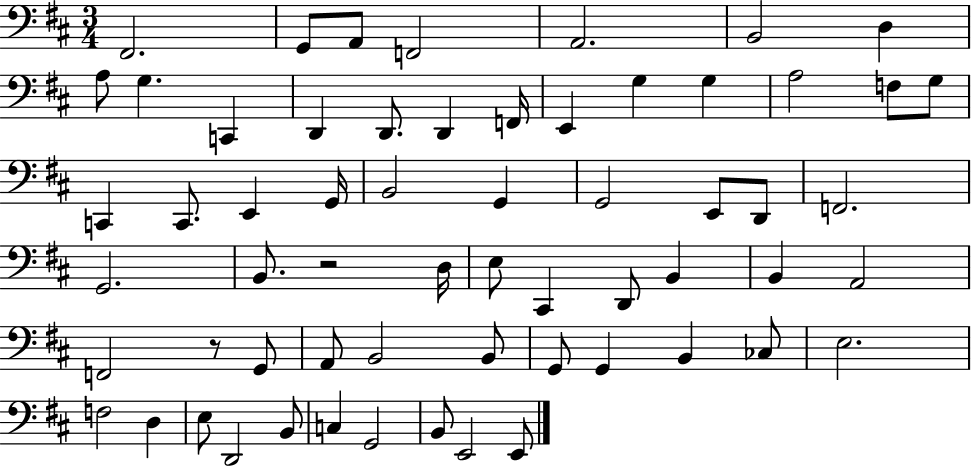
{
  \clef bass
  \numericTimeSignature
  \time 3/4
  \key d \major
  fis,2. | g,8 a,8 f,2 | a,2. | b,2 d4 | \break a8 g4. c,4 | d,4 d,8. d,4 f,16 | e,4 g4 g4 | a2 f8 g8 | \break c,4 c,8. e,4 g,16 | b,2 g,4 | g,2 e,8 d,8 | f,2. | \break g,2. | b,8. r2 d16 | e8 cis,4 d,8 b,4 | b,4 a,2 | \break f,2 r8 g,8 | a,8 b,2 b,8 | g,8 g,4 b,4 ces8 | e2. | \break f2 d4 | e8 d,2 b,8 | c4 g,2 | b,8 e,2 e,8 | \break \bar "|."
}